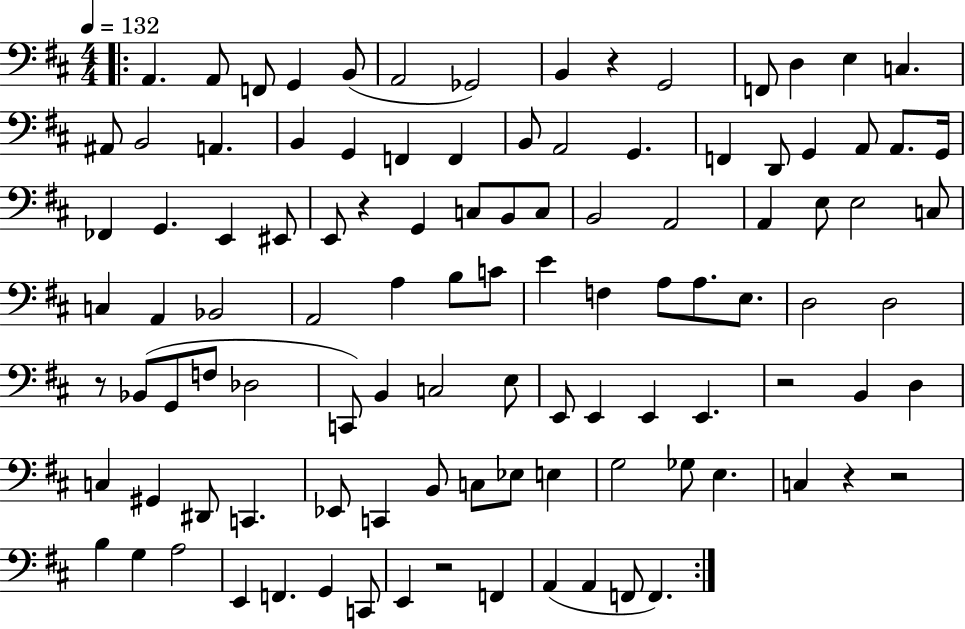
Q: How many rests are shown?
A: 7